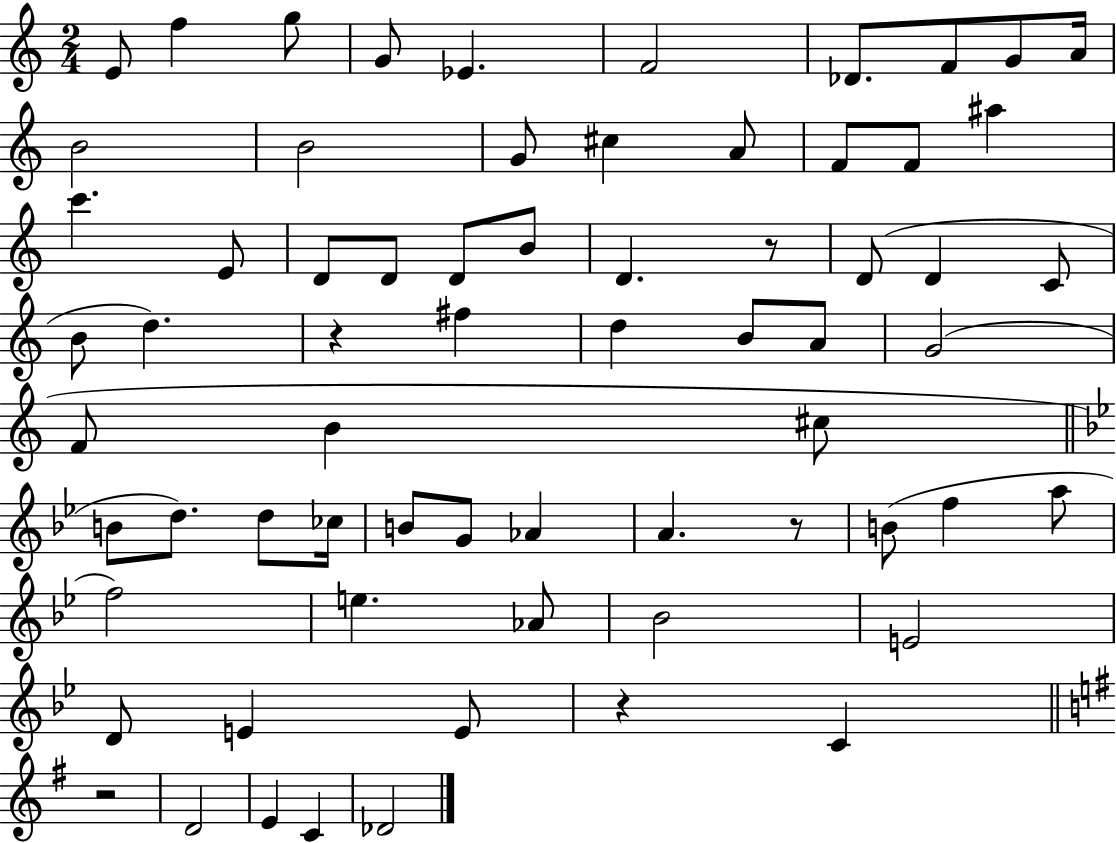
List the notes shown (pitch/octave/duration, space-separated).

E4/e F5/q G5/e G4/e Eb4/q. F4/h Db4/e. F4/e G4/e A4/s B4/h B4/h G4/e C#5/q A4/e F4/e F4/e A#5/q C6/q. E4/e D4/e D4/e D4/e B4/e D4/q. R/e D4/e D4/q C4/e B4/e D5/q. R/q F#5/q D5/q B4/e A4/e G4/h F4/e B4/q C#5/e B4/e D5/e. D5/e Cb5/s B4/e G4/e Ab4/q A4/q. R/e B4/e F5/q A5/e F5/h E5/q. Ab4/e Bb4/h E4/h D4/e E4/q E4/e R/q C4/q R/h D4/h E4/q C4/q Db4/h